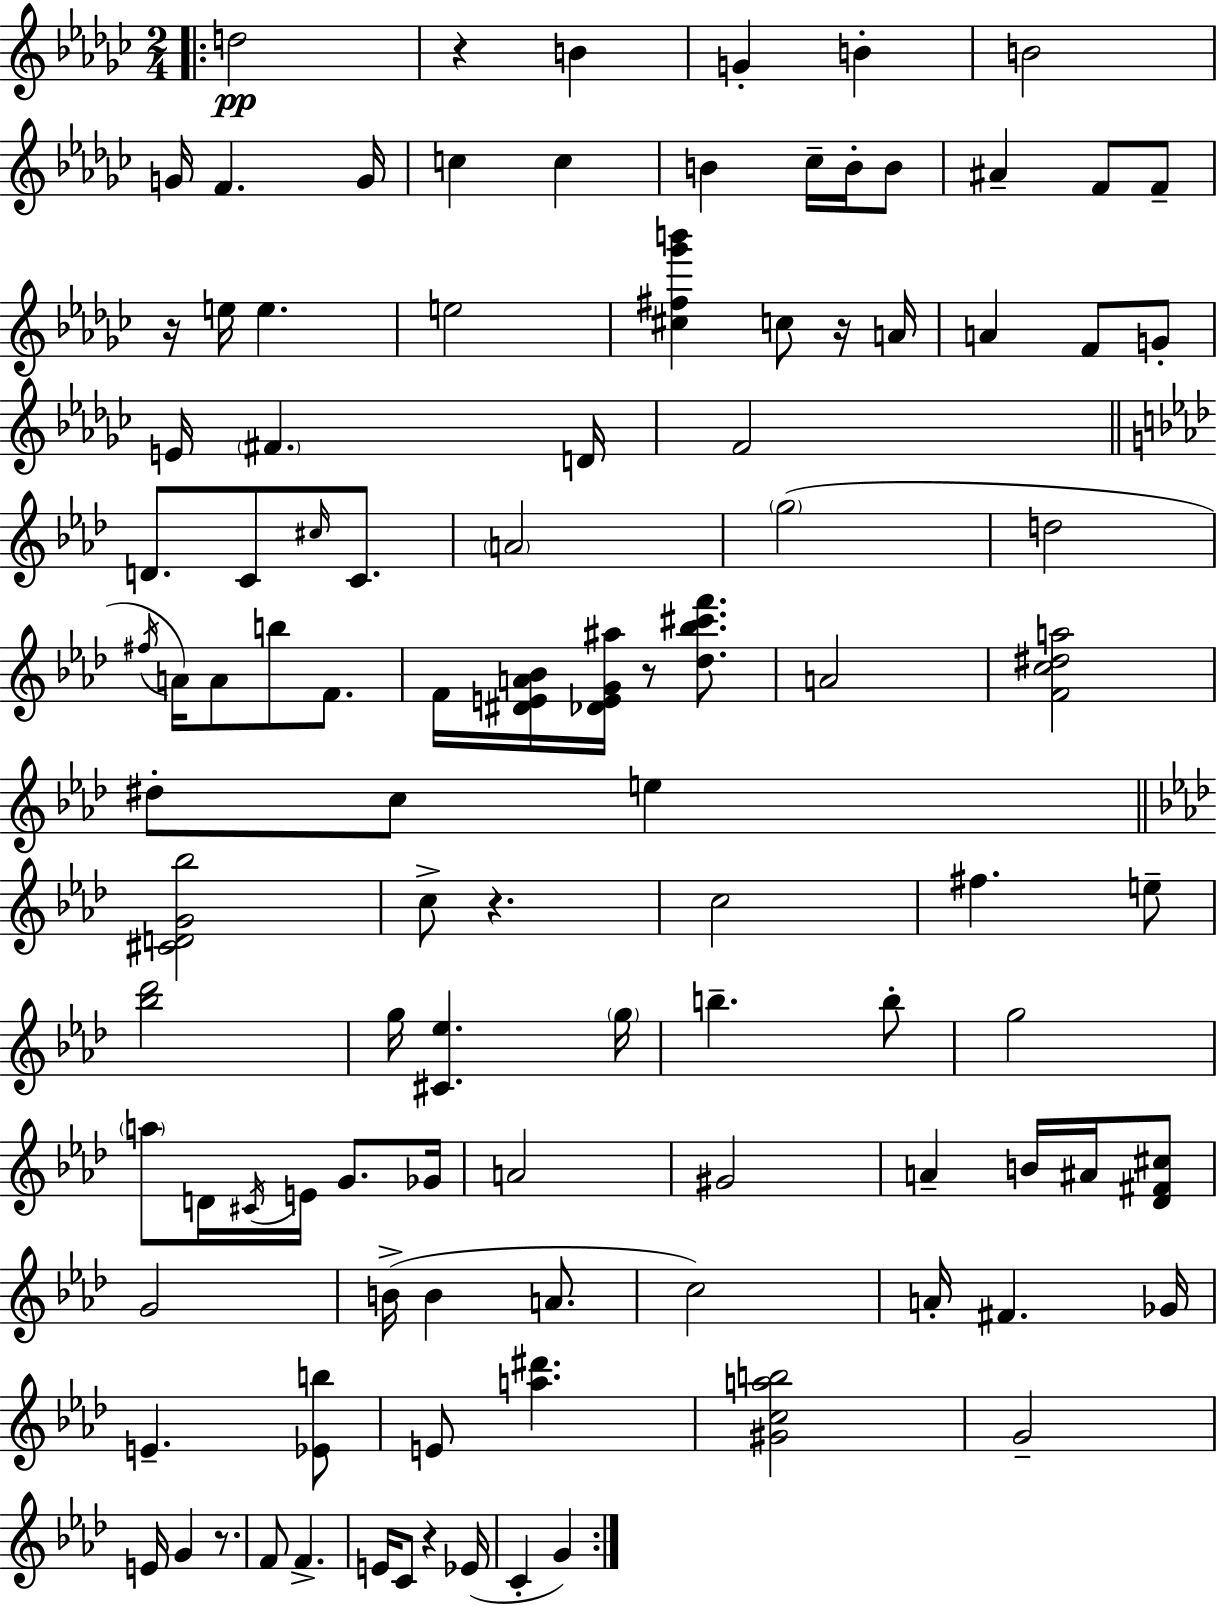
D5/h R/q B4/q G4/q B4/q B4/h G4/s F4/q. G4/s C5/q C5/q B4/q Cb5/s B4/s B4/e A#4/q F4/e F4/e R/s E5/s E5/q. E5/h [C#5,F#5,Gb6,B6]/q C5/e R/s A4/s A4/q F4/e G4/e E4/s F#4/q. D4/s F4/h D4/e. C4/e {C#5/s} C4/e. A4/h G5/h D5/h {F#5/s} A4/s A4/e B5/e F4/e. F4/s [D#4,E4,A4,Bb4]/s [Db4,E4,G4,A#5]/s R/e [Db5,Bb5,C#6,F6]/e. A4/h [F4,C5,D#5,A5]/h D#5/e C5/e E5/q [C#4,D4,G4,Bb5]/h C5/e R/q. C5/h F#5/q. E5/e [Bb5,Db6]/h G5/s [C#4,Eb5]/q. G5/s B5/q. B5/e G5/h A5/e D4/s {C#4/s} E4/s G4/e. Gb4/s A4/h G#4/h A4/q B4/s A#4/s [Db4,F#4,C#5]/e G4/h B4/s B4/q A4/e. C5/h A4/s F#4/q. Gb4/s E4/q. [Eb4,B5]/e E4/e [A5,D#6]/q. [G#4,C5,A5,B5]/h G4/h E4/s G4/q R/e. F4/e F4/q. E4/s C4/e R/q Eb4/s C4/q G4/q